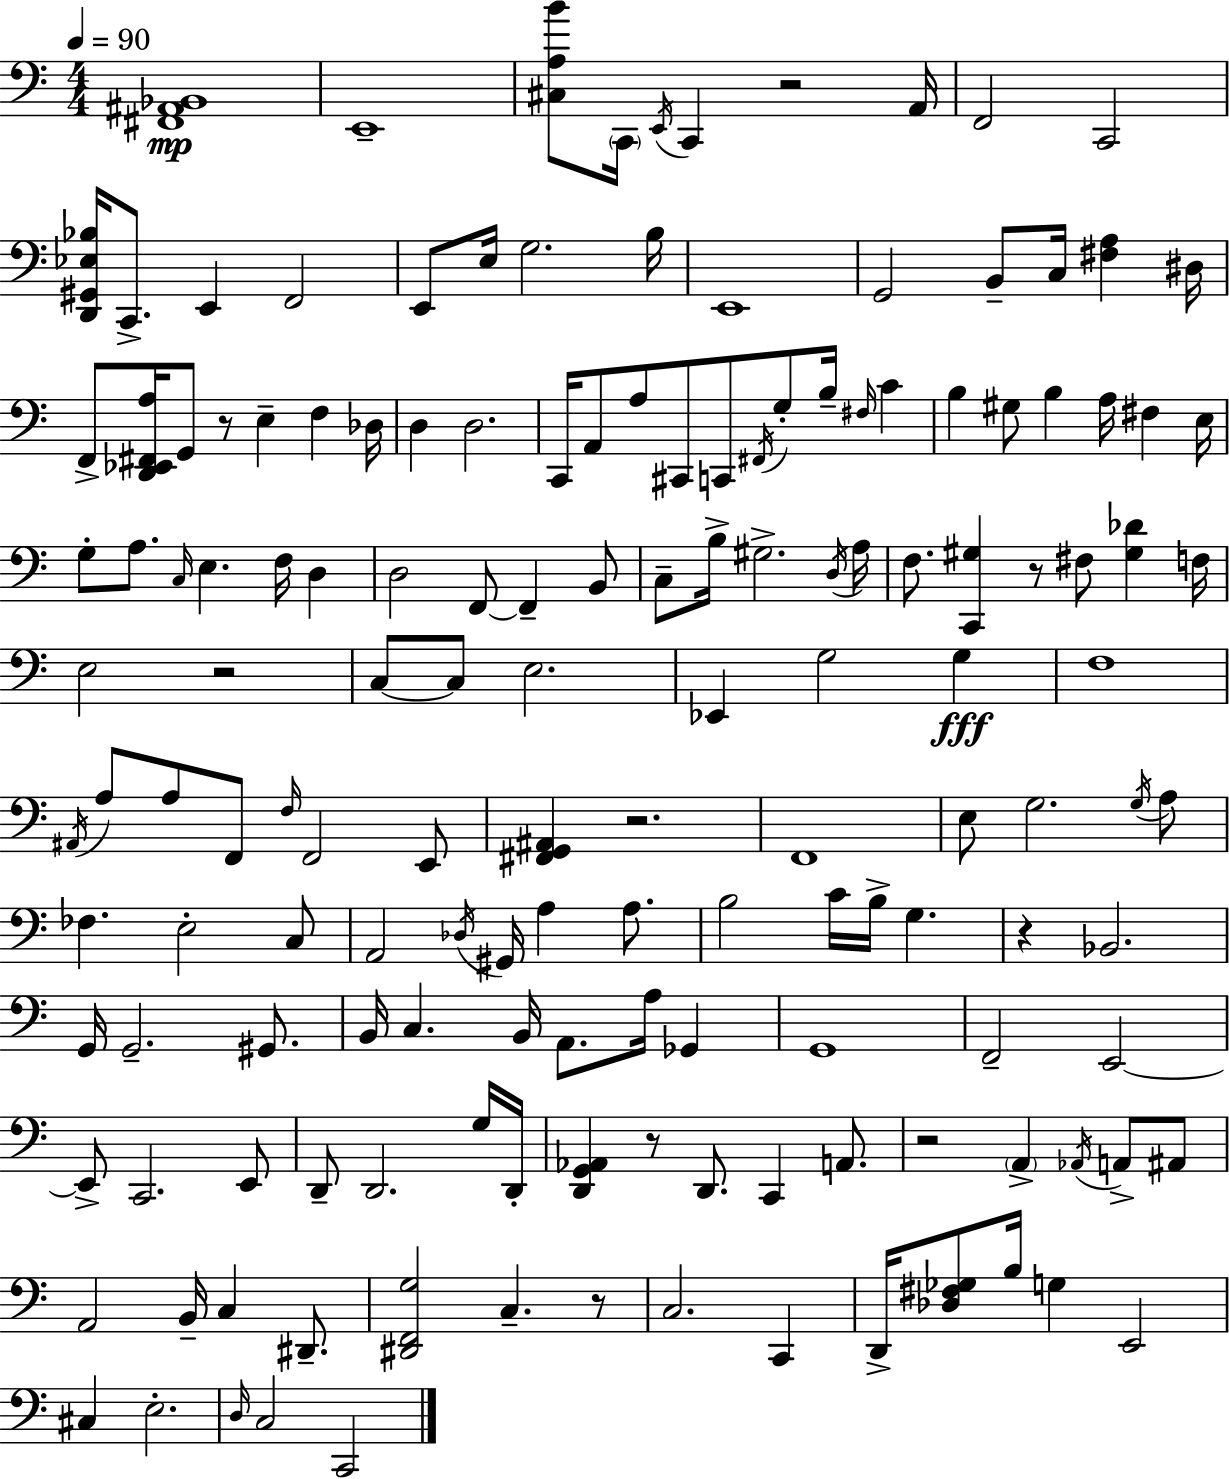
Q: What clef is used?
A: bass